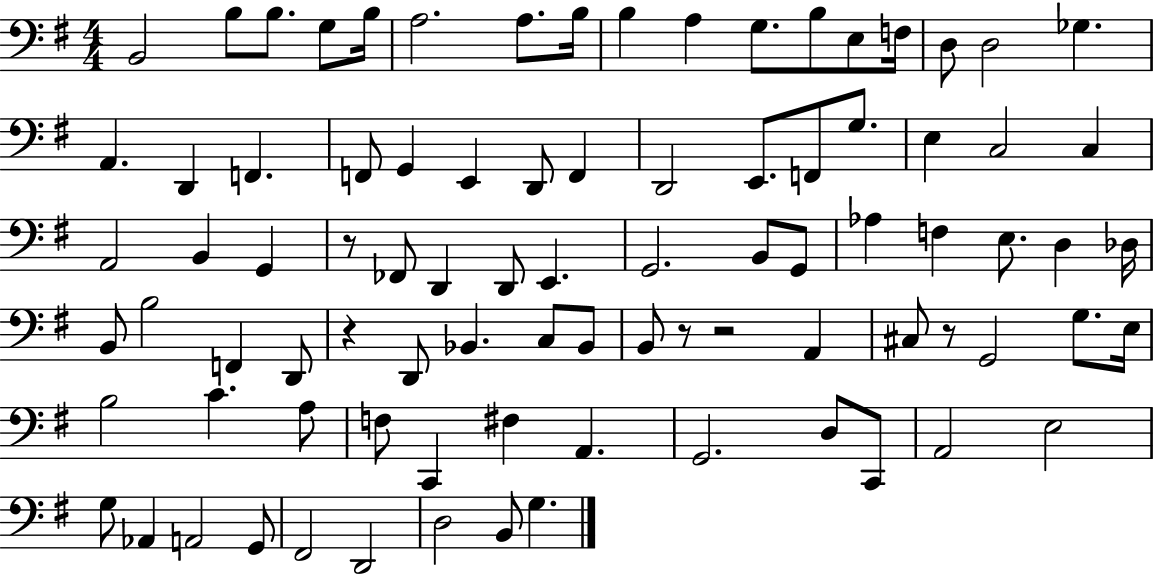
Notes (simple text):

B2/h B3/e B3/e. G3/e B3/s A3/h. A3/e. B3/s B3/q A3/q G3/e. B3/e E3/e F3/s D3/e D3/h Gb3/q. A2/q. D2/q F2/q. F2/e G2/q E2/q D2/e F2/q D2/h E2/e. F2/e G3/e. E3/q C3/h C3/q A2/h B2/q G2/q R/e Fb2/e D2/q D2/e E2/q. G2/h. B2/e G2/e Ab3/q F3/q E3/e. D3/q Db3/s B2/e B3/h F2/q D2/e R/q D2/e Bb2/q. C3/e Bb2/e B2/e R/e R/h A2/q C#3/e R/e G2/h G3/e. E3/s B3/h C4/q. A3/e F3/e C2/q F#3/q A2/q. G2/h. D3/e C2/e A2/h E3/h G3/e Ab2/q A2/h G2/e F#2/h D2/h D3/h B2/e G3/q.